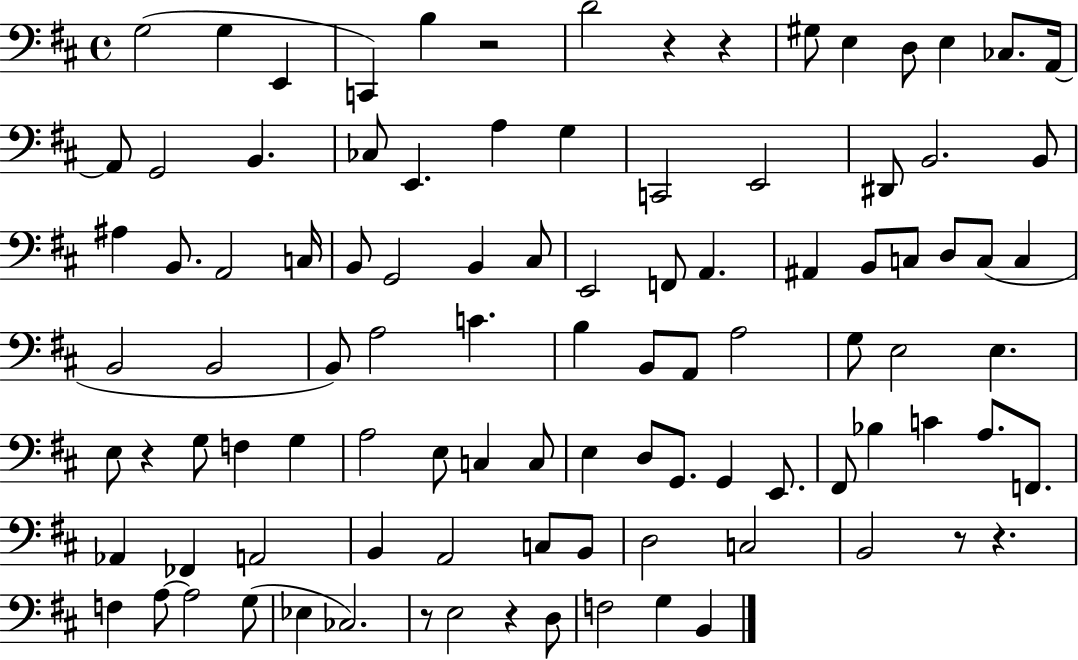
X:1
T:
M:C
L:1/8
K:D clef=bass
(G,4 G,2 E,,2 | =C,,2) B,2 z4 | D4 z2 z2 | ^G, E,2 D, E,2 _C,3/2 A,,/2- |
A,, G,,4 B,,3 | _C, E,,3 A,2 G,2 | =C,,4 E,,4 | ^D,, B,,6 B,, |
^A,2 B,,3/2 =A,,4 =C,/2 | B,, G,,4 B,,2 C, | E,,4 =F,, A,,3 | ^A,,2 B,, =C, D, (=C, =C,2 |
B,,4 B,,4 | B,,) A,4 =C3 | B,2 B,, A,, A,4 | G, E,4 E,3 |
E, z2 G, =F,2 G,2 | A,4 E, =C,2 =C, | E,2 D, G,,3/2 G,,2 E,,3/2 | F,, _B,2 =C2 A,3/2 =F,,3/2 |
_A,,2 _F,,2 =A,,4 | B,,2 A,,4 =C, B,, | D,4 =C,4 | B,,4 z z3 |
=F,2 A,- A,4 (G, | _E,2 _C,6) | z E,4 z2 D, | =F,4 G,2 B,,2 |]